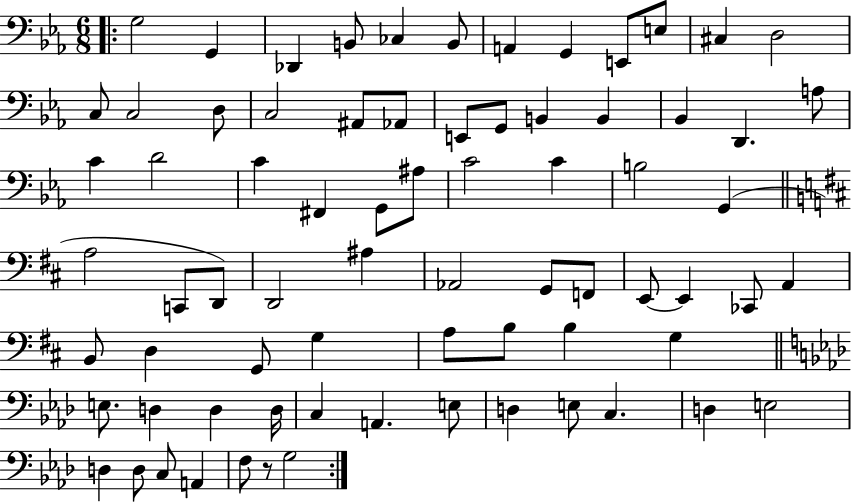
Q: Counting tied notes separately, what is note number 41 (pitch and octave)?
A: Ab2